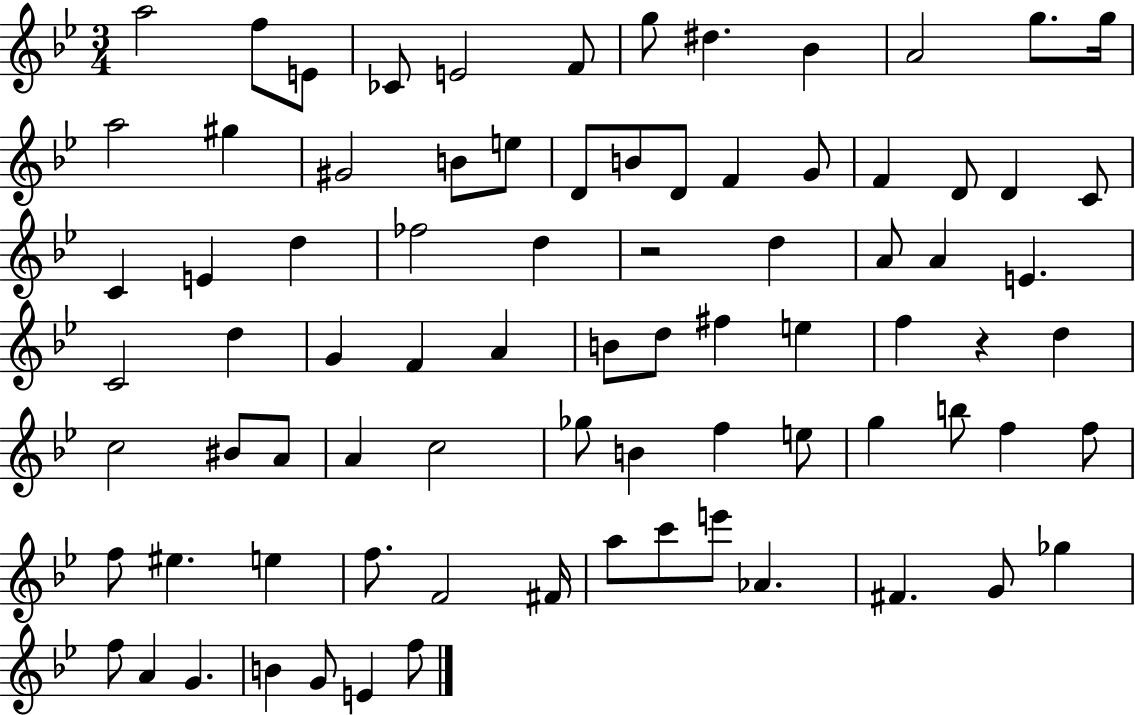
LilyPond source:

{
  \clef treble
  \numericTimeSignature
  \time 3/4
  \key bes \major
  a''2 f''8 e'8 | ces'8 e'2 f'8 | g''8 dis''4. bes'4 | a'2 g''8. g''16 | \break a''2 gis''4 | gis'2 b'8 e''8 | d'8 b'8 d'8 f'4 g'8 | f'4 d'8 d'4 c'8 | \break c'4 e'4 d''4 | fes''2 d''4 | r2 d''4 | a'8 a'4 e'4. | \break c'2 d''4 | g'4 f'4 a'4 | b'8 d''8 fis''4 e''4 | f''4 r4 d''4 | \break c''2 bis'8 a'8 | a'4 c''2 | ges''8 b'4 f''4 e''8 | g''4 b''8 f''4 f''8 | \break f''8 eis''4. e''4 | f''8. f'2 fis'16 | a''8 c'''8 e'''8 aes'4. | fis'4. g'8 ges''4 | \break f''8 a'4 g'4. | b'4 g'8 e'4 f''8 | \bar "|."
}